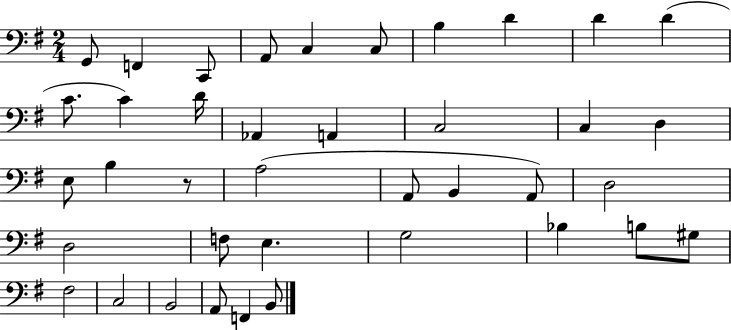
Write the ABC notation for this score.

X:1
T:
M:2/4
L:1/8
K:G clef=bass
G,, =F,,2 C,, | A,, C,2 C, | B,2 D2 | D2 (D2 |
C3/2 C2) D/2 | _A,,2 =A,,2 | C,4 | C,2 D,2 |
E, B,2 z | (A,4 | A,, B,,2 A,,) | D,4 |
D,4 | =F, E,3 | G,4 | _B,2 =B, ^G, |
F,4 | C,4 | B,,4 | A,, =F,,2 B,, |]